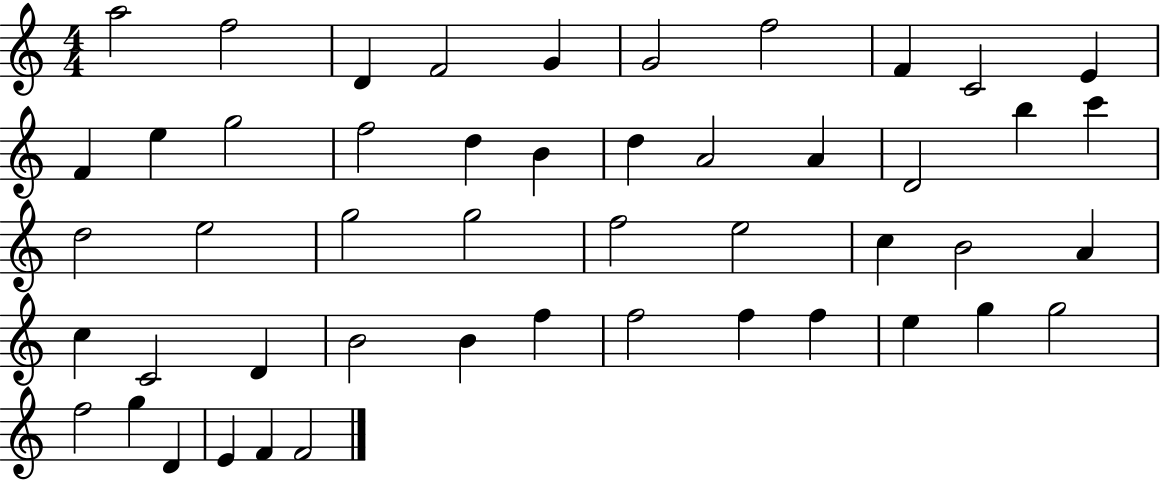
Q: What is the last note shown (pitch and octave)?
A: F4